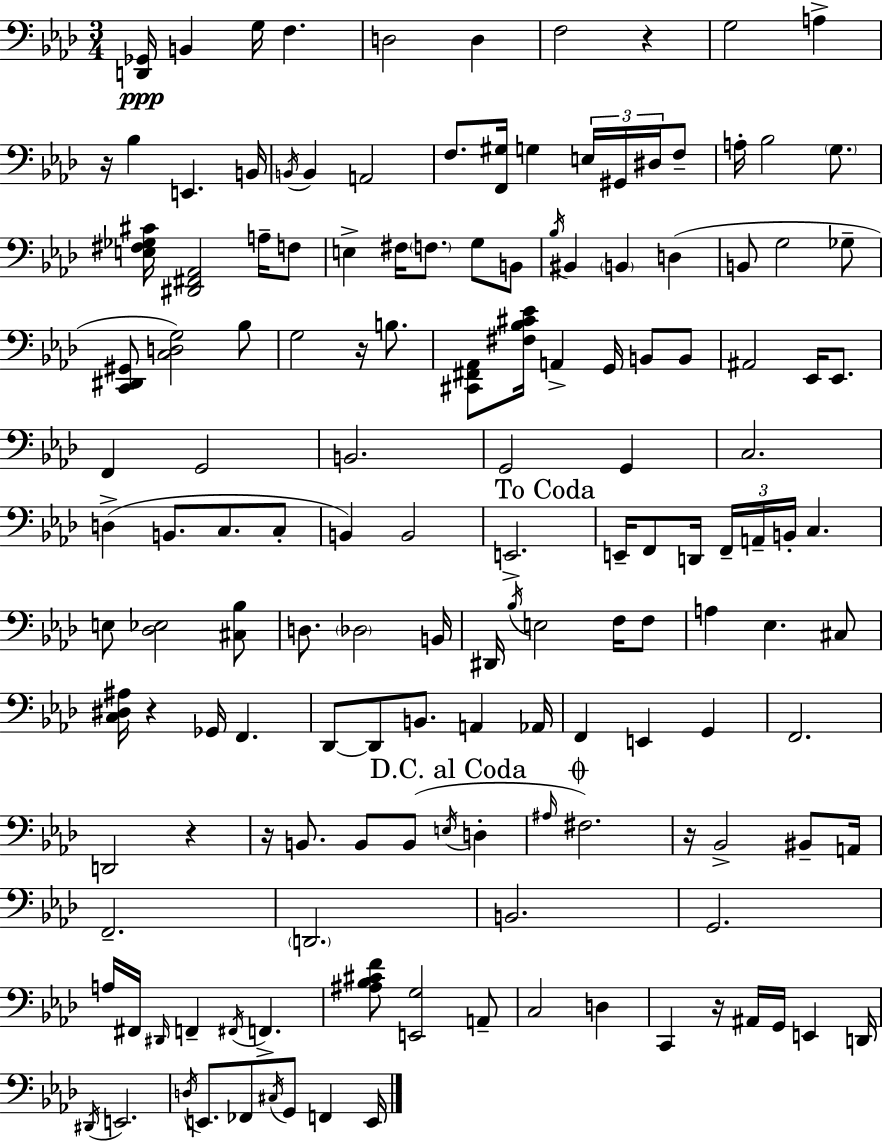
{
  \clef bass
  \numericTimeSignature
  \time 3/4
  \key aes \major
  <d, ges,>16\ppp b,4 g16 f4. | d2 d4 | f2 r4 | g2 a4-> | \break r16 bes4 e,4. b,16 | \acciaccatura { b,16 } b,4 a,2 | f8. <f, gis>16 g4 \tuplet 3/2 { e16 gis,16 dis16 } f8-- | a16-. bes2 \parenthesize g8. | \break <e fis ges cis'>16 <dis, fis, aes,>2 a16-- f8 | e4-> fis16 \parenthesize f8. g8 b,8 | \acciaccatura { bes16 } bis,4 \parenthesize b,4 d4( | b,8 g2 ges8-- | \break <c, dis, gis,>8 <c d g>2) bes8 | g2 r16 b8. | <cis, fis, aes,>8 <fis bes cis' ees'>16 a,4-> g,16 b,8 b,8 | ais,2 ees,16 ees,8. | \break f,4 g,2 | b,2. | g,2 g,4 | c2. | \break d4->( b,8. c8. c8-. | b,4) b,2 | e,2.-> | \once \override Score.RehearsalMark.break-visibility = #begin-of-line-invisible \once \override Score.RehearsalMark.self-alignment-X = #RIGHT \mark "To Coda" e,16-- f,8 d,16 \tuplet 3/2 { f,16-- a,16-- b,16-. } c4. | \break e8 <des ees>2 <cis bes>8 | d8. \parenthesize des2 b,16 | dis,16 \acciaccatura { bes16 } e2 f16 f8 | a4 ees4. cis8 | \break <c dis ais>16 r4 ges,16 f,4. | des,8~ des,8 b,8. a,4 aes,16 | f,4 e,4 g,4 | f,2. | \break d,2 r4 | r16 b,8. b,8 b,8( \acciaccatura { e16 } d4-. | \once \override Score.RehearsalMark.break-visibility = #begin-of-line-invisible \once \override Score.RehearsalMark.self-alignment-X = #RIGHT \mark "D.C. al Coda" \grace { ais16 } <>^\markup { \musicglyph "scripts.coda" } fis2.) | r16 bes,2-> bis,8-- a,16 | \break f,2.-- | \parenthesize d,2. | b,2. | g,2. | \break a16 fis,16 \grace { dis,16 } f,4-- \acciaccatura { fis,16 } f,4.-> | <ais bes cis' f'>8 <e, g>2 a,8-- | c2 d4 | c,4 r16 ais,16 g,16 e,4 d,16 | \break \acciaccatura { dis,16 } e,2. | \acciaccatura { d16 } e,8. fes,8 \acciaccatura { cis16 } g,8 f,4 e,16 | \bar "|."
}